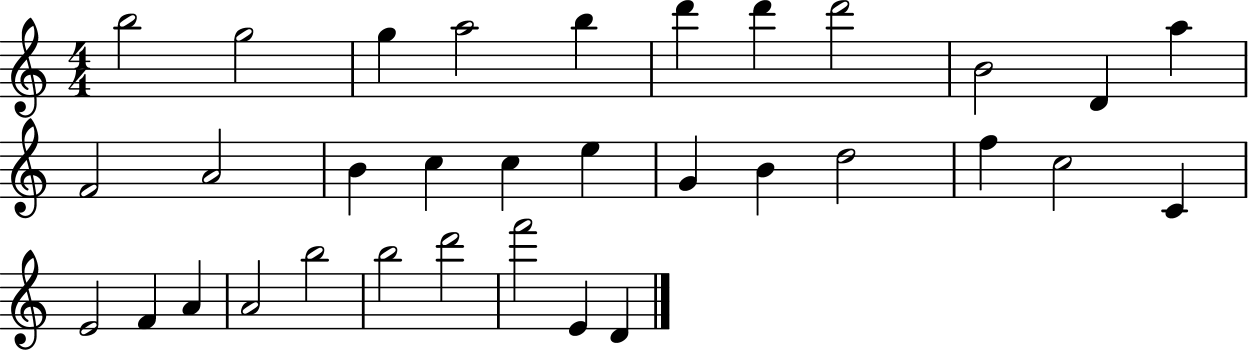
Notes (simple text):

B5/h G5/h G5/q A5/h B5/q D6/q D6/q D6/h B4/h D4/q A5/q F4/h A4/h B4/q C5/q C5/q E5/q G4/q B4/q D5/h F5/q C5/h C4/q E4/h F4/q A4/q A4/h B5/h B5/h D6/h F6/h E4/q D4/q